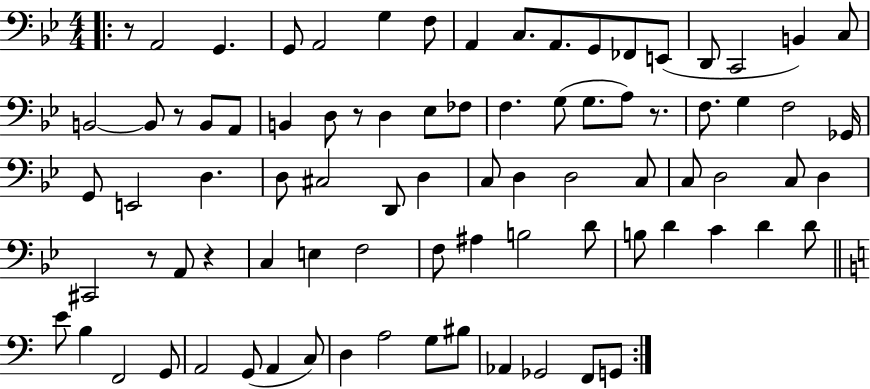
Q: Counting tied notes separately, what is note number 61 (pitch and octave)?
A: D4